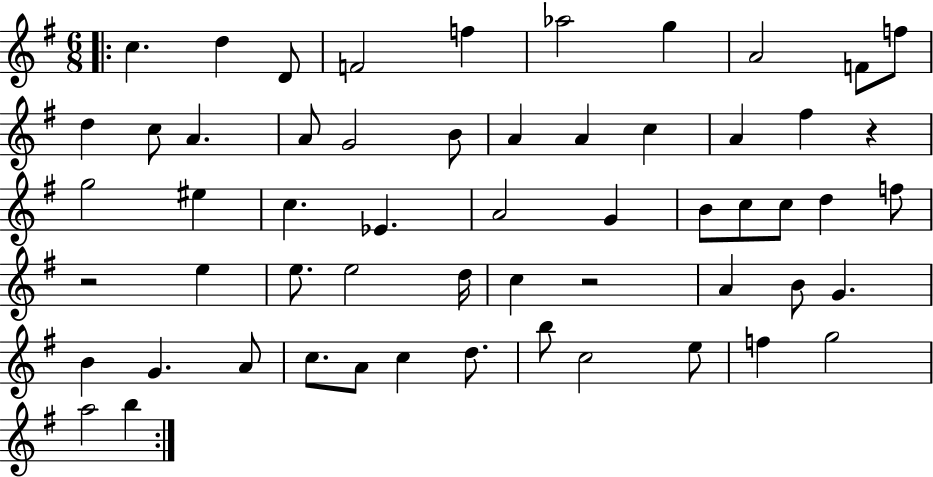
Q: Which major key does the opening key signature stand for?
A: G major